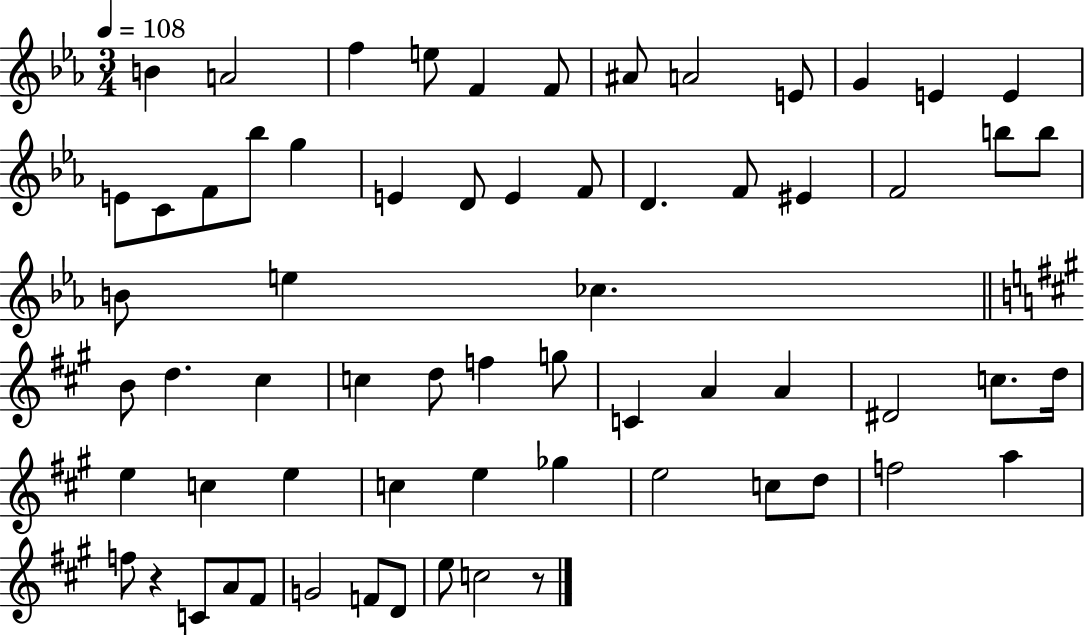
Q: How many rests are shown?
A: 2